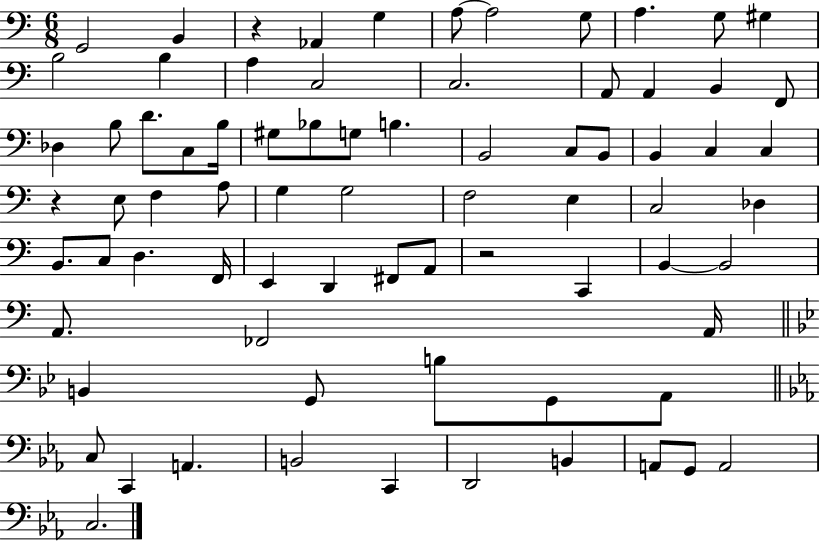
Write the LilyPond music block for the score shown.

{
  \clef bass
  \numericTimeSignature
  \time 6/8
  \key c \major
  g,2 b,4 | r4 aes,4 g4 | a8~ a2 g8 | a4. g8 gis4 | \break b2 b4 | a4 c2 | c2. | a,8 a,4 b,4 f,8 | \break des4 b8 d'8. c8 b16 | gis8 bes8 g8 b4. | b,2 c8 b,8 | b,4 c4 c4 | \break r4 e8 f4 a8 | g4 g2 | f2 e4 | c2 des4 | \break b,8. c8 d4. f,16 | e,4 d,4 fis,8 a,8 | r2 c,4 | b,4~ b,2 | \break a,8. fes,2 a,16 | \bar "||" \break \key g \minor b,4 g,8 b8 g,8 a,8 | \bar "||" \break \key c \minor c8 c,4 a,4. | b,2 c,4 | d,2 b,4 | a,8 g,8 a,2 | \break c2. | \bar "|."
}